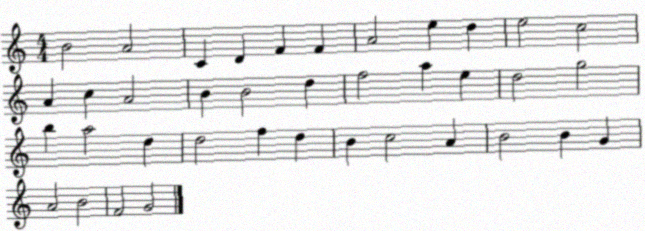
X:1
T:
M:4/4
L:1/8
K:C
B4 A4 | C2 D2 F2 F2 | A4 e2 d2 | e4 c4 |
A2 c2 A4 | B2 B4 d2 | f4 a2 e2 | d4 g4 |
b2 a4 d2 | d4 f2 d2 | B2 c4 A2 | B4 B2 G2 |
A4 B4 | F4 G4 |]